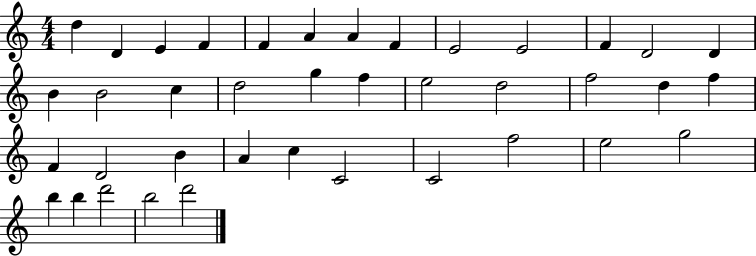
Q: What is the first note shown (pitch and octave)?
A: D5